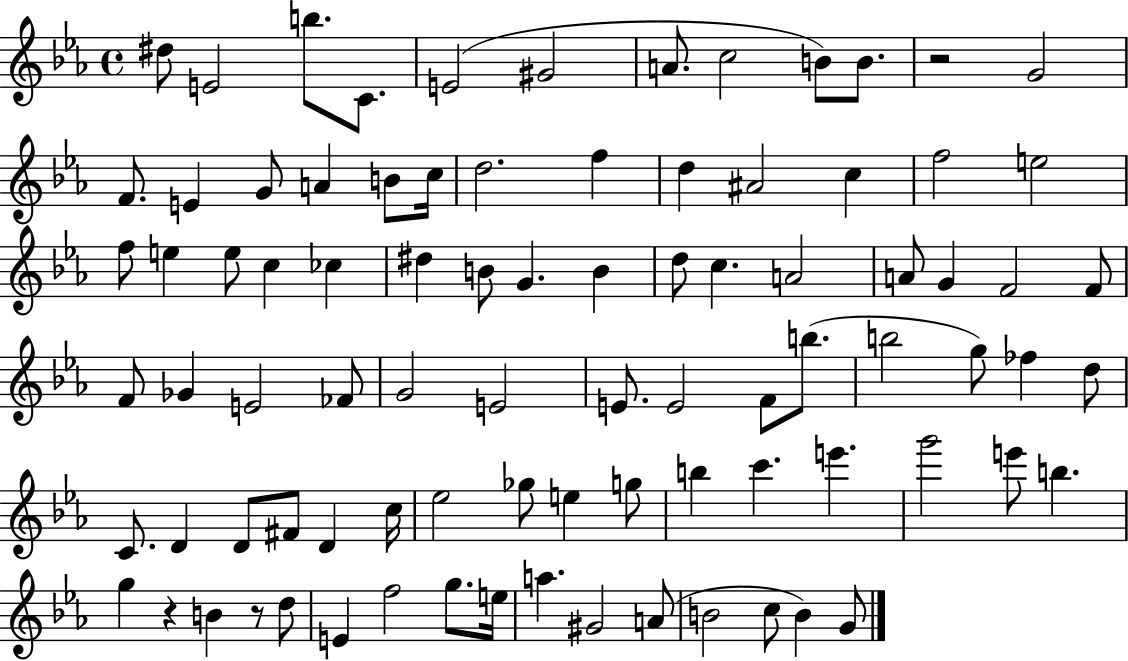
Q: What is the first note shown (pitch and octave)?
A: D#5